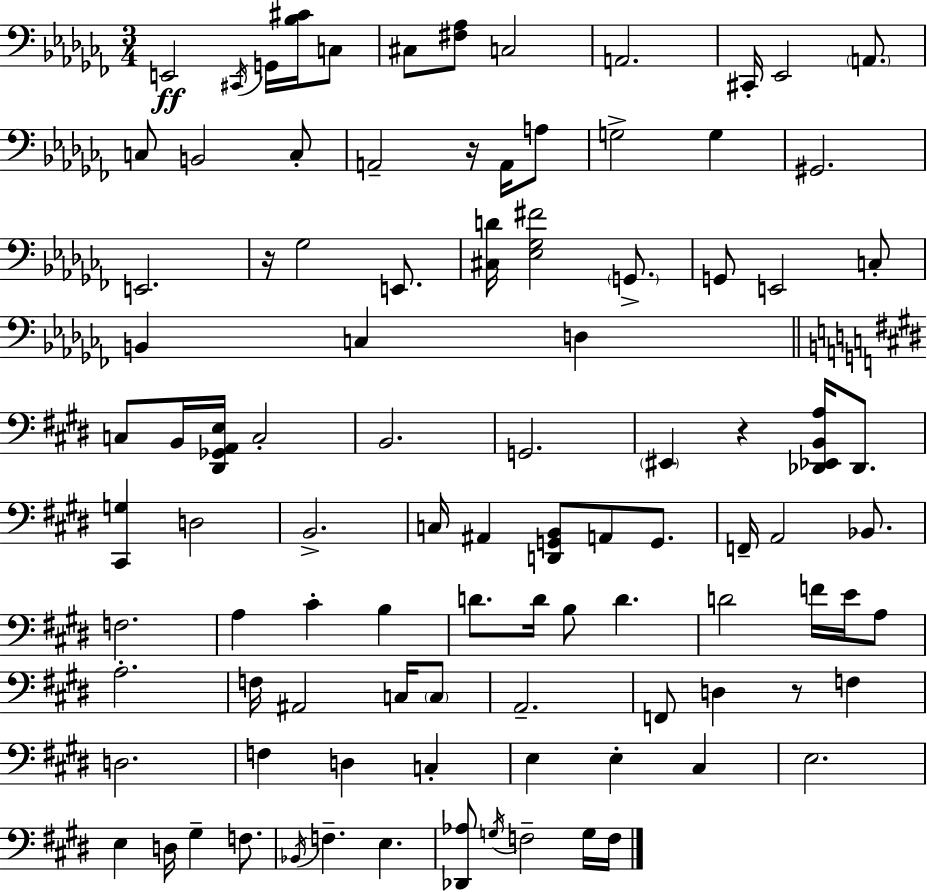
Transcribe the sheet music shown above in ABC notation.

X:1
T:
M:3/4
L:1/8
K:Abm clef=bass
!ff!=E,,4 {/^C,,/2} =G,,/2 [B,^C]/2 =C, | ^C, [^F,A,] =C,4 | =A,,6 | .^C,,/2 E,,4 =A,,3/2 |
=C, =B,,4 .=C, | !tenuto!=A,,4 z/2 =A,,/2 =A, | !accent!=G,4 =G,2 | ^G,,6 |
=E,,6 | z/2 G,4 =E,,3/2 | [^C,=D]/2 [E,G,^F]4 !accent!=G,,3/2 | =G,, =E,,4 .=C, |
=B,,2 =C,2 =D,2 ||
K:E clef=bass
=C, B,,/2 [D,,_G,,A,,E,]/2 .=C,4 | B,,6 | =G,,6 | ^E,,2 z2 [_D,,_E,,B,,A,]/2 _D,,3/2 |
[C,,=G,]2 =D,4 | !accent!B,,6 | =C,/2 ^A,,2 [=D,,=G,,B,,] =A,, =G,,3/2 | !tenuto!=F,,/2 A,,4 _B,,3/2 |
=F,6 | A,2 .C2 B,2 | =D3/2 =D/2 B, =D3 | =D4 =F/2 E/2 A, |
.A,6 | =F,/2 ^A,,4 =C,/2 =C, | !tenuto!A,,6 | =F,, =D,2 z =F,2 |
=D,6 | =F,2 =D,2 .=C,2 | E,2 .E,2 C,2 | E,6 |
E,2 =D,/2 !tenuto!G,2 =F,3/2 | {/_B,,/2} !tenuto!=F,3 E,3 | [_D,,_A,] {/=G,/2} !tenuto!=F,4 =G,/2 =F,/2 |]